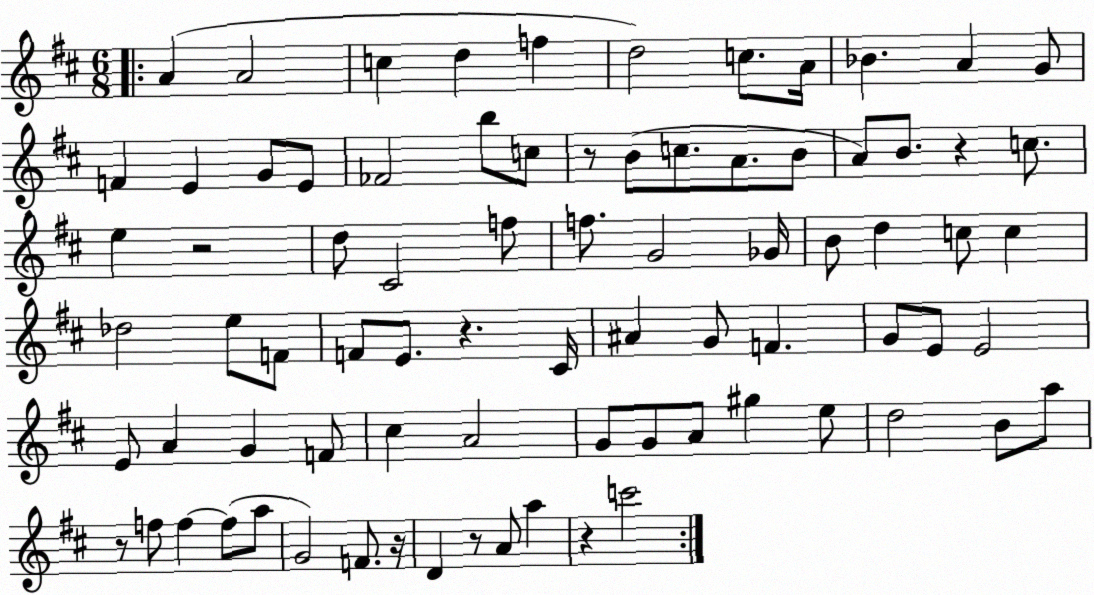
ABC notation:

X:1
T:
M:6/8
L:1/8
K:D
|: (A2 A4 | =c2 d2 =f2 | d4) =c3/2 A/2 | _B3 A2 G |
=F2 E2 G E | _F4 b =c | z (B =c3/2 A3/2 B | A) B3/2 z2 =c3/2 |
e2 z4 | d C4 =f | =f3/2 G4 _G/2 | B d2 =c =c2 |
_d4 e =F | =F E3/2 z3 C/2 | ^A2 G =F3 | G E E4 |
E A2 G2 =F | c2 A4 | G G A ^g2 e | d4 B a |
z =f =f2- (=f a | G4) =F3/2 z/2 | D2 z A a2 | z2 =c'4 :|